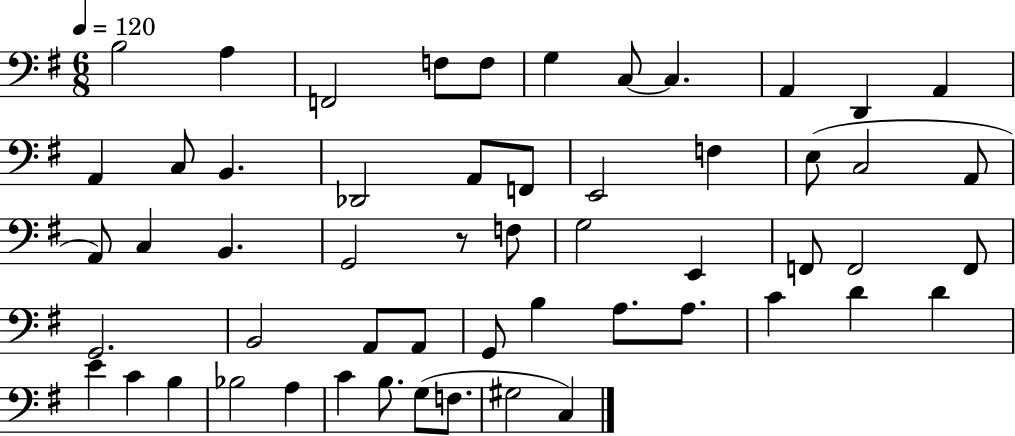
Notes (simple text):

B3/h A3/q F2/h F3/e F3/e G3/q C3/e C3/q. A2/q D2/q A2/q A2/q C3/e B2/q. Db2/h A2/e F2/e E2/h F3/q E3/e C3/h A2/e A2/e C3/q B2/q. G2/h R/e F3/e G3/h E2/q F2/e F2/h F2/e G2/h. B2/h A2/e A2/e G2/e B3/q A3/e. A3/e. C4/q D4/q D4/q E4/q C4/q B3/q Bb3/h A3/q C4/q B3/e. G3/e F3/e. G#3/h C3/q